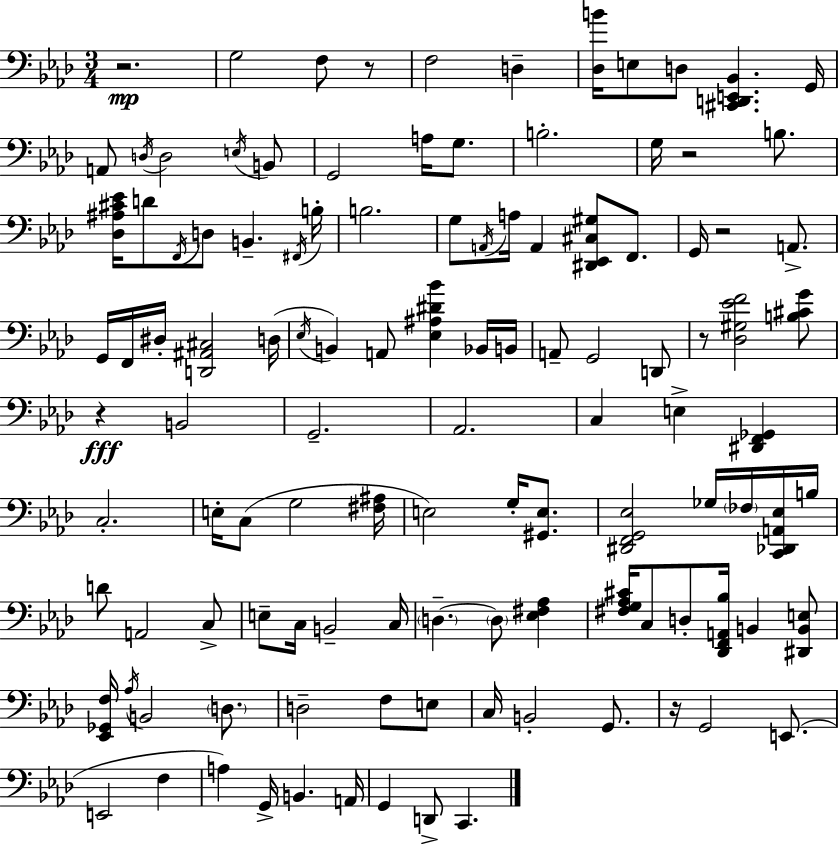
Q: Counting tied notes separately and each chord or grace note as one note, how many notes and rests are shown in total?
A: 115